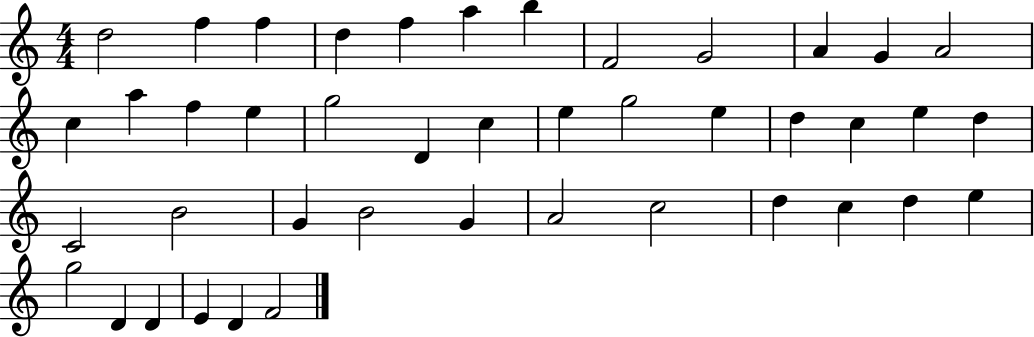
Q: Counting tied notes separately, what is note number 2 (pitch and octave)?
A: F5